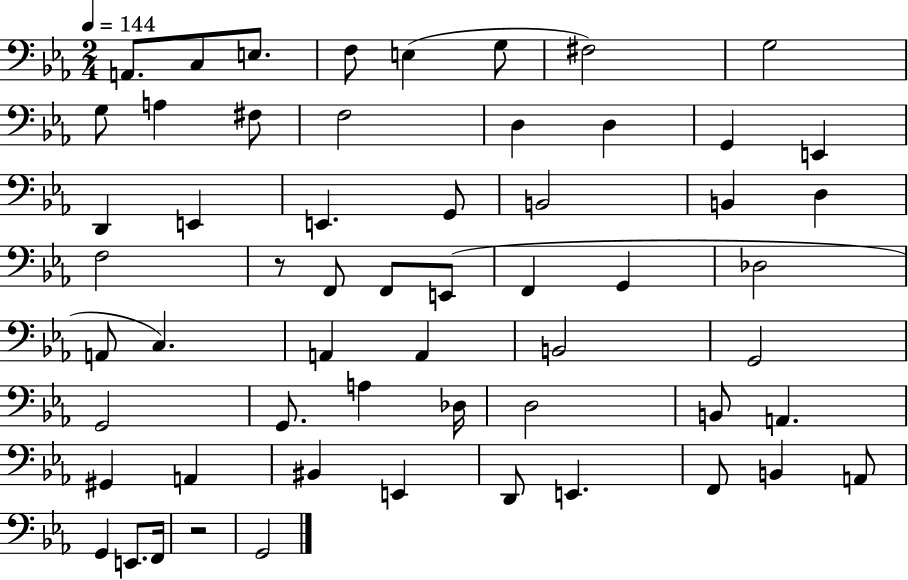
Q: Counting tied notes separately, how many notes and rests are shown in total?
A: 58